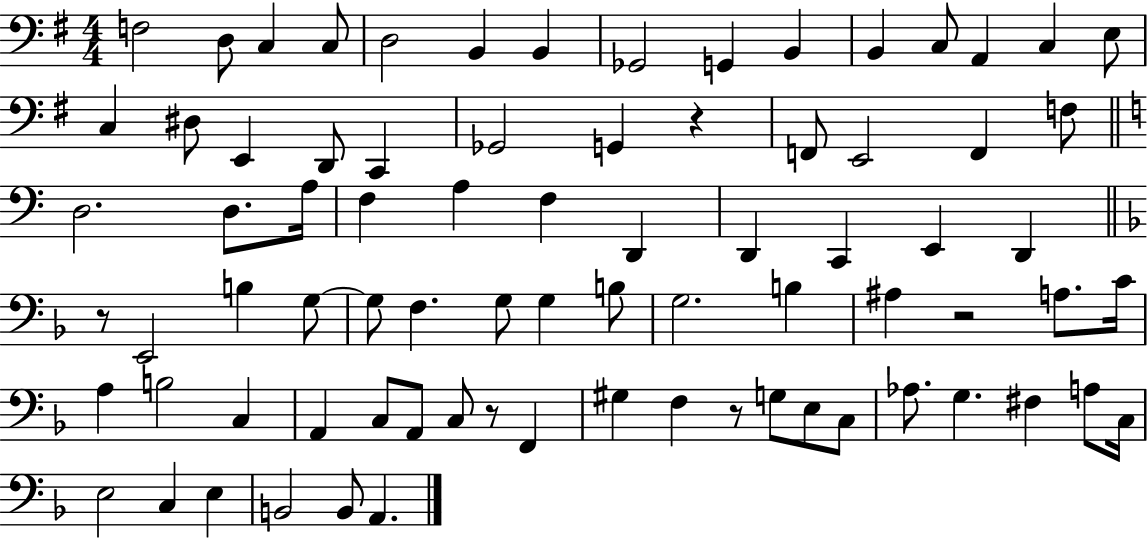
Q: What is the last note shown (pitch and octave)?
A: A2